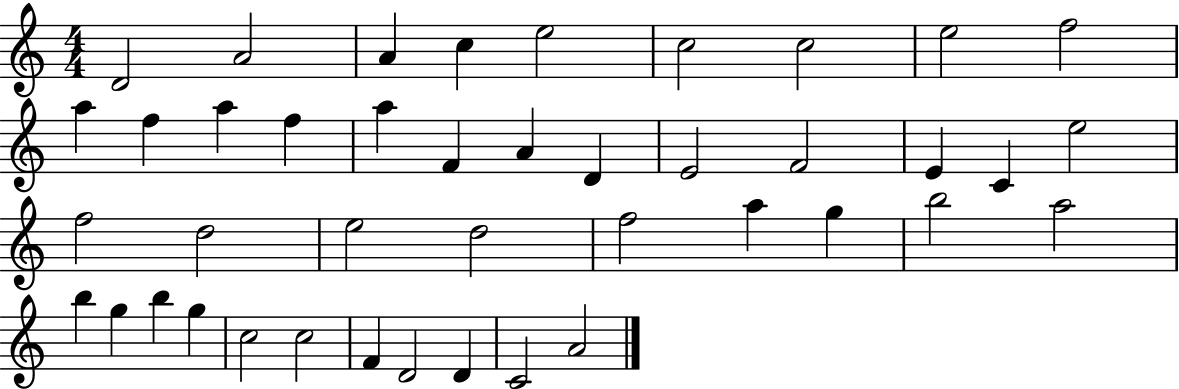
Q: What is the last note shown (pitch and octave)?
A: A4